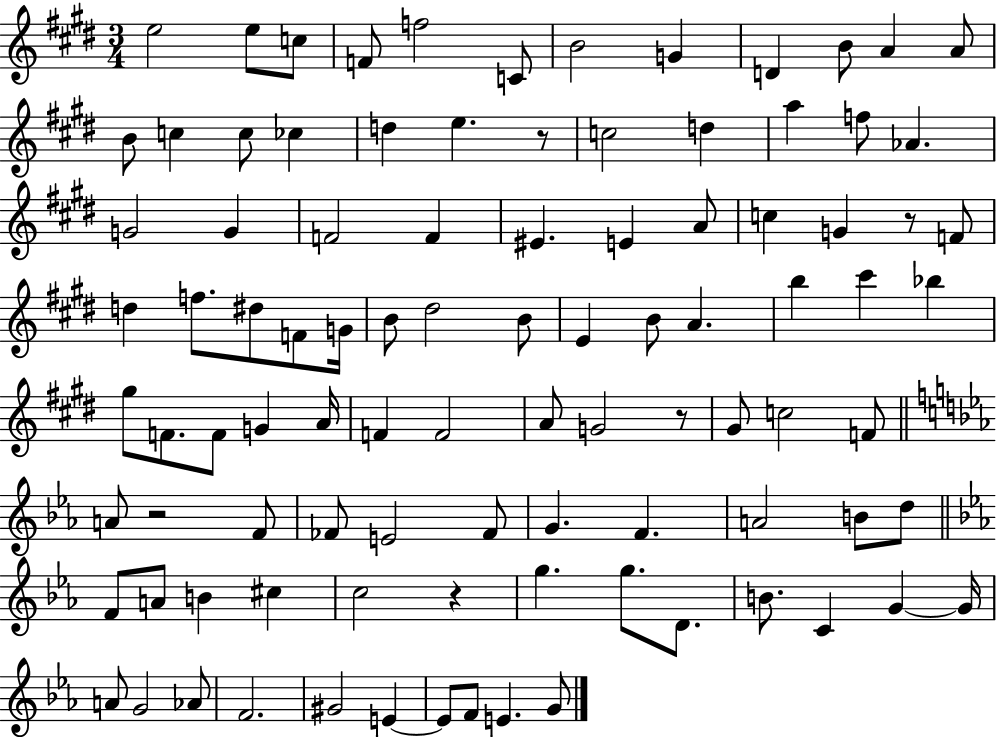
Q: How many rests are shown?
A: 5